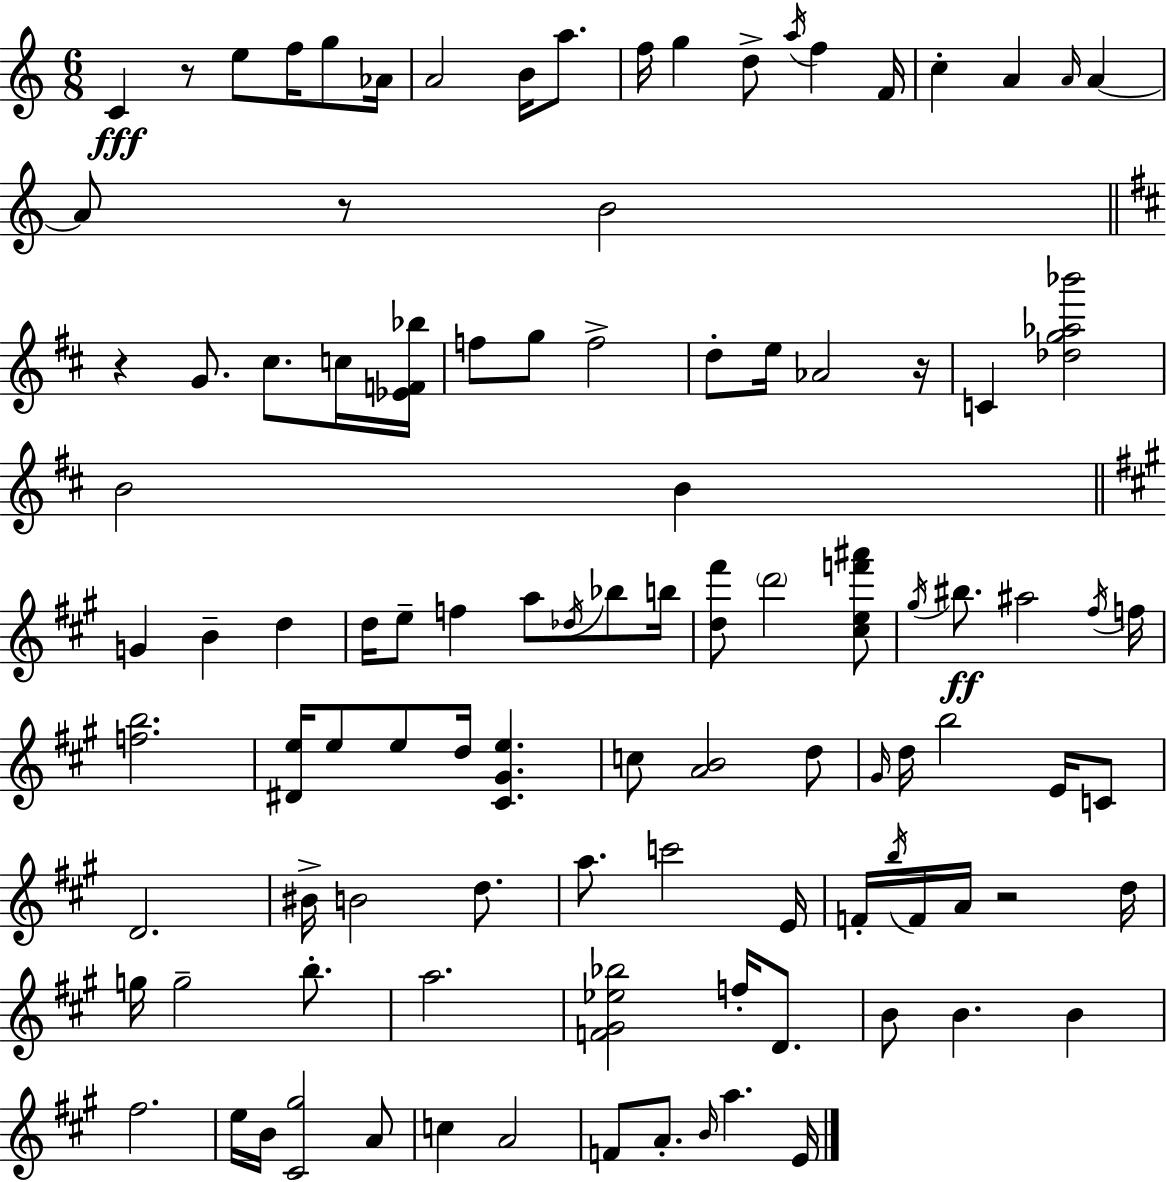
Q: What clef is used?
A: treble